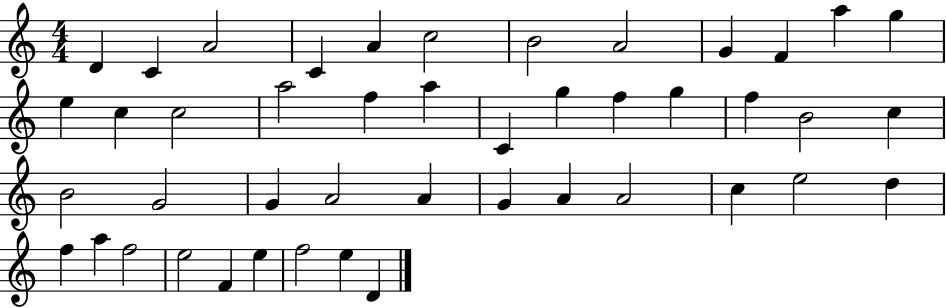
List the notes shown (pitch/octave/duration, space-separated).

D4/q C4/q A4/h C4/q A4/q C5/h B4/h A4/h G4/q F4/q A5/q G5/q E5/q C5/q C5/h A5/h F5/q A5/q C4/q G5/q F5/q G5/q F5/q B4/h C5/q B4/h G4/h G4/q A4/h A4/q G4/q A4/q A4/h C5/q E5/h D5/q F5/q A5/q F5/h E5/h F4/q E5/q F5/h E5/q D4/q